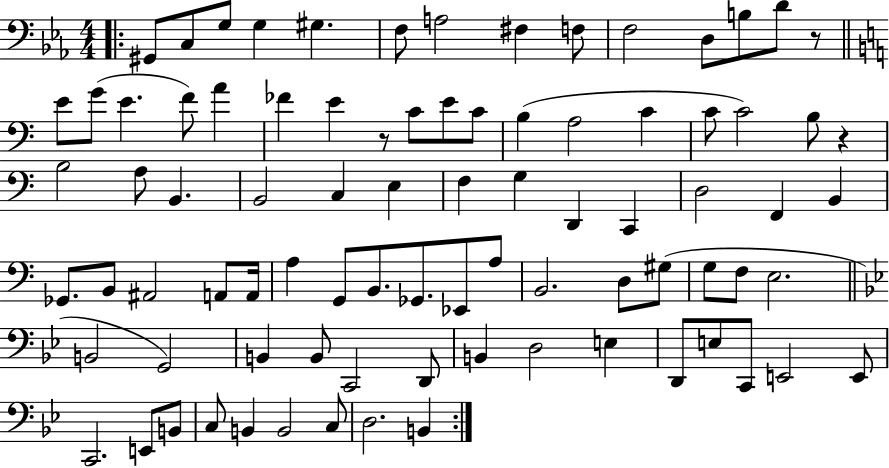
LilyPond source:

{
  \clef bass
  \numericTimeSignature
  \time 4/4
  \key ees \major
  \repeat volta 2 { \bar ".|:" gis,8 c8 g8 g4 gis4. | f8 a2 fis4 f8 | f2 d8 b8 d'8 r8 | \bar "||" \break \key c \major e'8 g'8( e'4. f'8) a'4 | fes'4 e'4 r8 c'8 e'8 c'8 | b4( a2 c'4 | c'8 c'2) b8 r4 | \break b2 a8 b,4. | b,2 c4 e4 | f4 g4 d,4 c,4 | d2 f,4 b,4 | \break ges,8. b,8 ais,2 a,8 a,16 | a4 g,8 b,8. ges,8. ees,8 a8 | b,2. d8 gis8( | g8 f8 e2. | \break \bar "||" \break \key g \minor b,2 g,2) | b,4 b,8 c,2 d,8 | b,4 d2 e4 | d,8 e8 c,8 e,2 e,8 | \break c,2. e,8 b,8 | c8 b,4 b,2 c8 | d2. b,4 | }
}